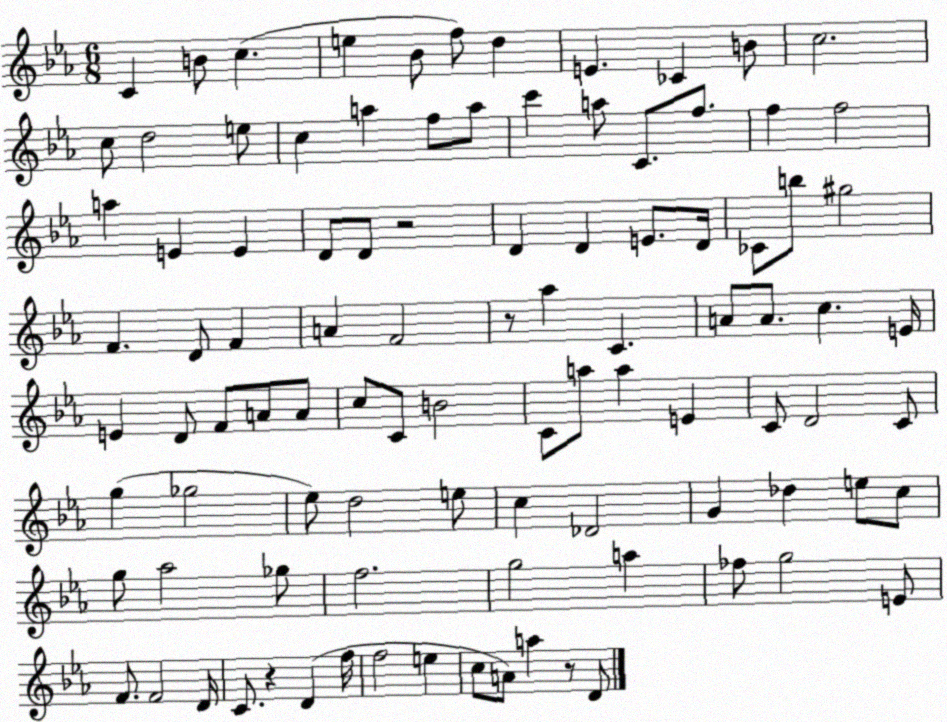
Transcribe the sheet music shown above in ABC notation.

X:1
T:
M:6/8
L:1/8
K:Eb
C2 =B (c3 | =e2 B f) d2 | =E3 _C2 =B | c6 |
c d4 =e | c2 =a2 f =a | c'2 =a C3/2 f3/2 | f2 f4 |
=a2 =E2 =E2 | D D z4 | D2 D2 =E3/2 D/2 | _C =b ^g4 |
F3 D F2 | =A2 F4 | z a2 C3 | =A =A3/2 c3 =E/2 |
=E2 D F =A =A | c C =B4 | C =a =a2 =E2 | C D4 C |
(g2 _g4 | e) d4 =e | c2 _D4 | G2 _d2 =e c |
g a4 _g | f6 | g4 =a2 | _f g4 =E |
F3/2 F4 D/2 | C3/2 z2 (D2 f/2 | f4 =e2 | c =A) =a2 z D |]